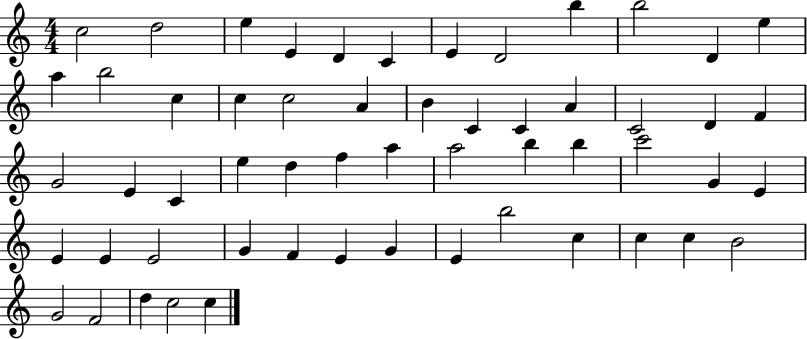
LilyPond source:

{
  \clef treble
  \numericTimeSignature
  \time 4/4
  \key c \major
  c''2 d''2 | e''4 e'4 d'4 c'4 | e'4 d'2 b''4 | b''2 d'4 e''4 | \break a''4 b''2 c''4 | c''4 c''2 a'4 | b'4 c'4 c'4 a'4 | c'2 d'4 f'4 | \break g'2 e'4 c'4 | e''4 d''4 f''4 a''4 | a''2 b''4 b''4 | c'''2 g'4 e'4 | \break e'4 e'4 e'2 | g'4 f'4 e'4 g'4 | e'4 b''2 c''4 | c''4 c''4 b'2 | \break g'2 f'2 | d''4 c''2 c''4 | \bar "|."
}